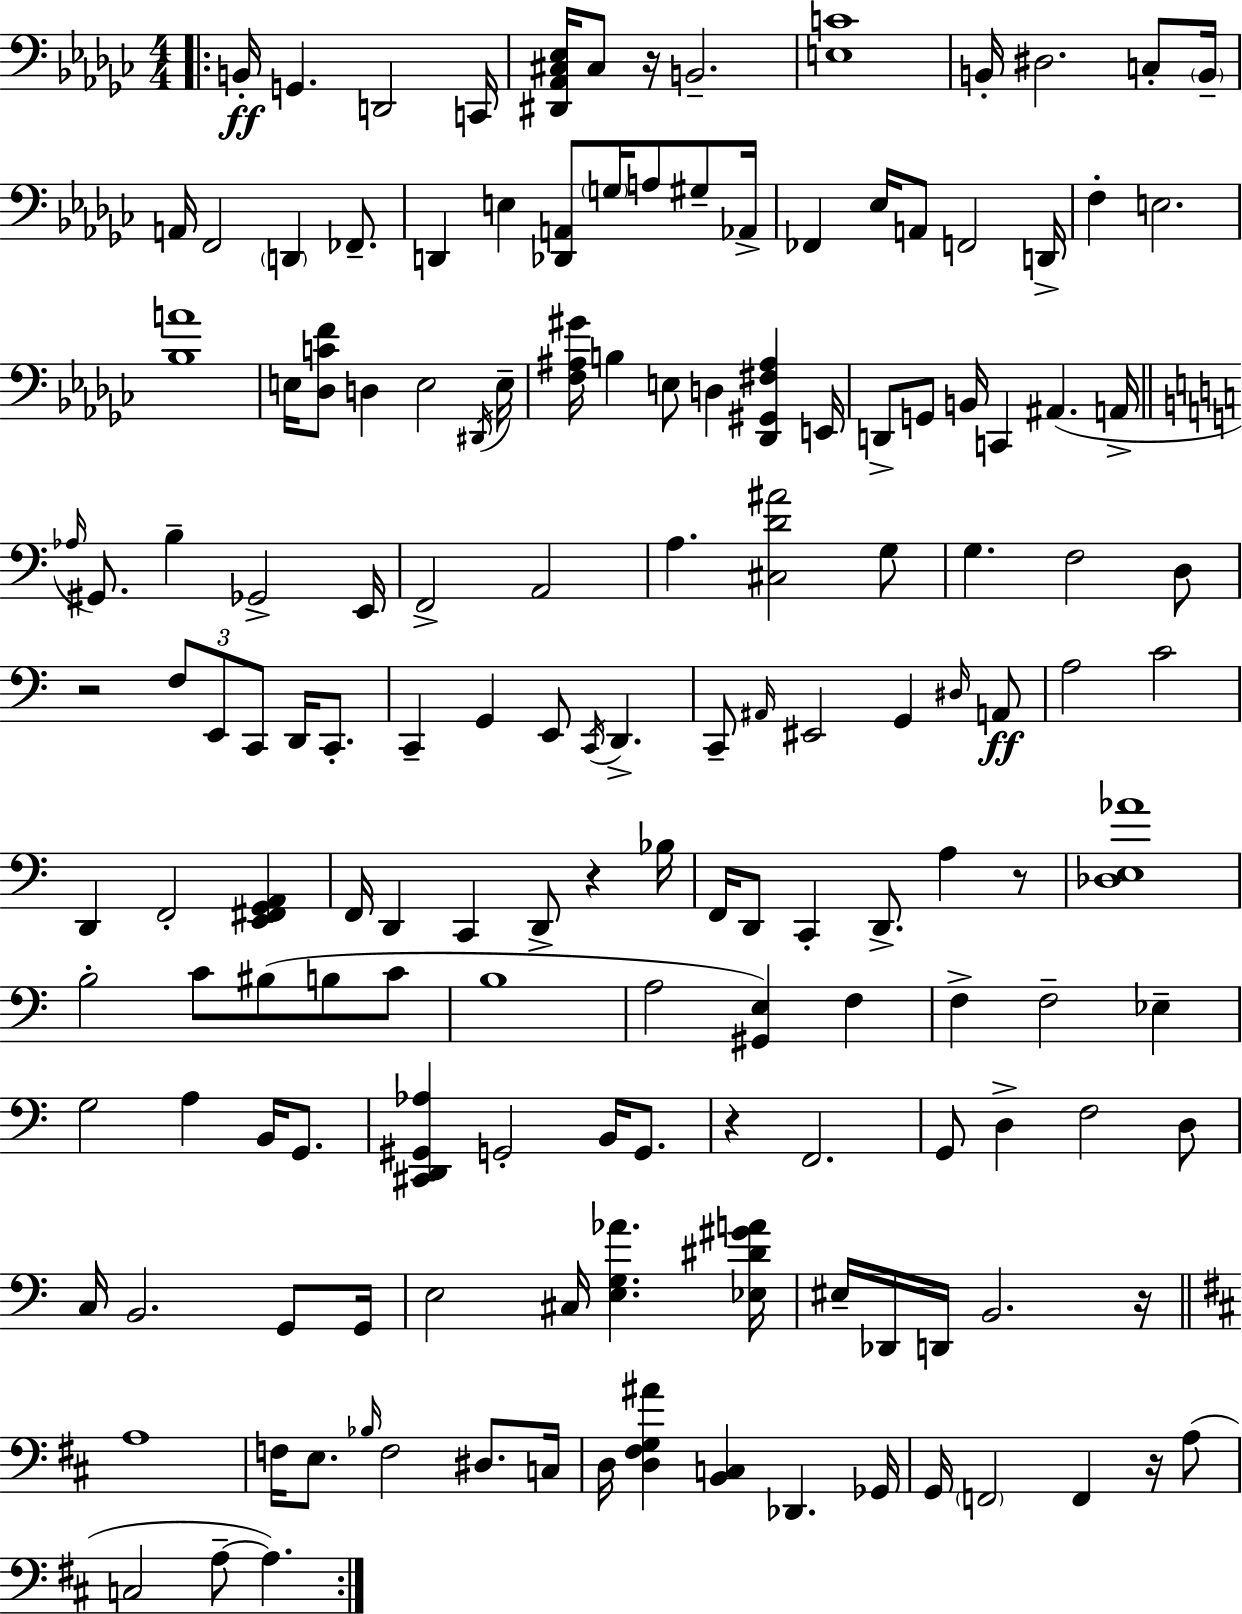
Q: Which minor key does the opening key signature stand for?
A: Eb minor